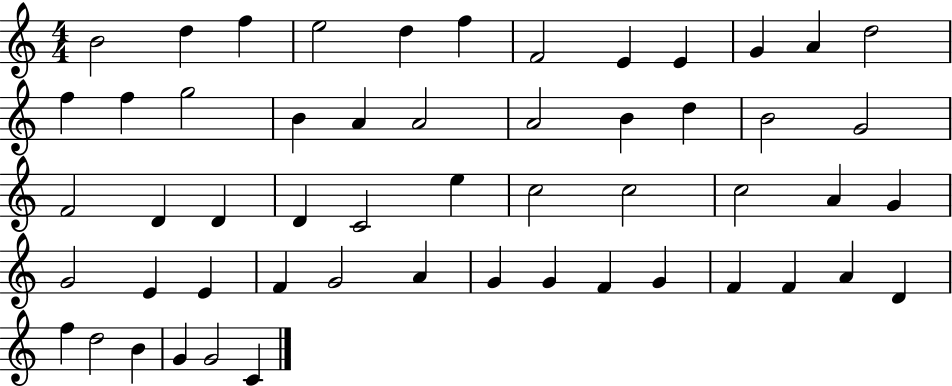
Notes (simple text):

B4/h D5/q F5/q E5/h D5/q F5/q F4/h E4/q E4/q G4/q A4/q D5/h F5/q F5/q G5/h B4/q A4/q A4/h A4/h B4/q D5/q B4/h G4/h F4/h D4/q D4/q D4/q C4/h E5/q C5/h C5/h C5/h A4/q G4/q G4/h E4/q E4/q F4/q G4/h A4/q G4/q G4/q F4/q G4/q F4/q F4/q A4/q D4/q F5/q D5/h B4/q G4/q G4/h C4/q